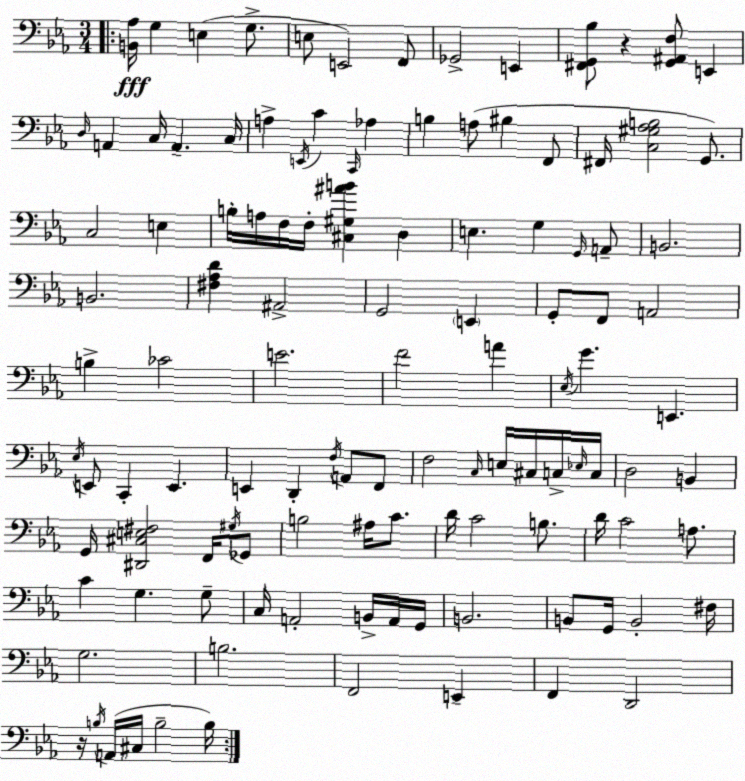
X:1
T:
M:3/4
L:1/8
K:Cm clef=bass
|: !fff![=B,,A,]/2 G,2 (=E,2 !accent!G,3/2 | =E, =E,,4) F,, | !accent!_G,,4 =E,,2 | [^F,,G,,B,] z2 [G,,^A,,=F,] =E,,2 |
{D,/2} =A,,2 C,/2 !tenuto!=A,,3 C,/2 | !accent!=A,2 {/=E,,/2} C2 {C,,/2} _A,2 | =B,2 (=A, ^B,2 F,, | ^F,,/2 [C,^G,A,=B,]4 =G,,3/2) |
C,4 =E,2 | .=B,/2 =A,/2 F,/2 .F,/2 [^C,^G,^A=B]2 D,2 | =E,3 G,2 {G,,/2} !tenuto!=A,, | =B,,6 |
=B,,6 | [^F,A,D]2 !accent!^A,,4 | G,,4 =E,,2 | .G,, F,, =A,,4 |
!accent!=B,2 _C4 | =E6 | F4 =A2 | {/E,/2} G3 =E,,3 |
{/E,/2} =E,, .C,,2 =E,,3 | =E,,2 .D,,2 {/F,/2} =A,, F,, | F,4 {C,/2} =E,/2 ^C,/2 !accent!=C,/2 {_E,/2} =C,/2 | D,4 =B,,2 |
G,,/2 [^D,,^C,=E,^F,]4 =F,,/2 {/^G,/2} _G,, | =B,4 ^A,/2 C3/2 | D/2 C4 =B,3/2 | D/2 C4 =A,3/2 |
C2 G,3 !tenuto!G, | C,/2 .=A,,4 !accent!=B,,/2 =A,,/2 G,,/2 | =B,,6 | =B,, G,,/2 .=B,,4 ^F,/2 |
G,6 | =B,6 | F,,4 !tenuto!=E,,2 | F,,2 D,,4 |
z/2 {/=B,/2} (=A,,/2 ^C,/2 !tenuto!=B,4 =B,/2) :|